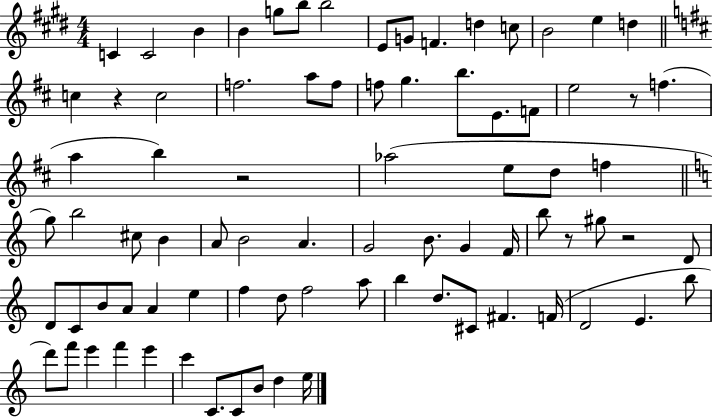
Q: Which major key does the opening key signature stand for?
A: E major